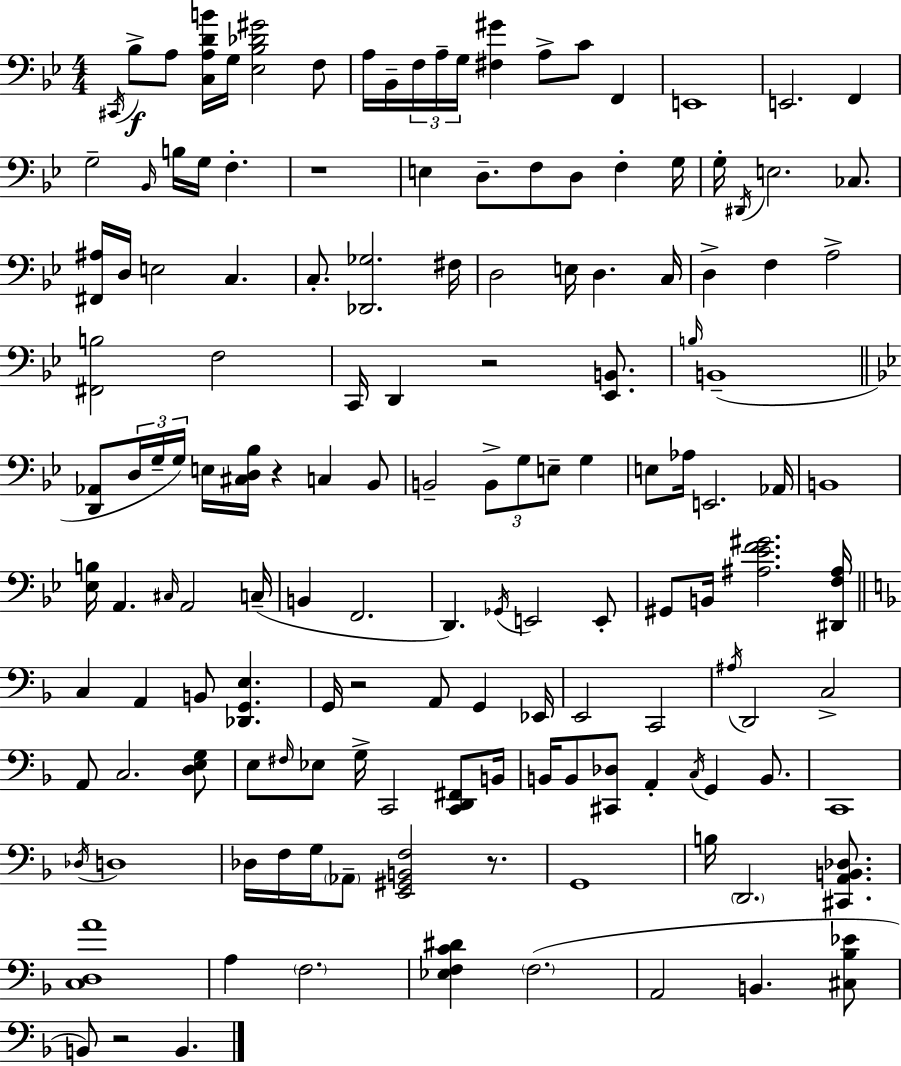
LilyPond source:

{
  \clef bass
  \numericTimeSignature
  \time 4/4
  \key bes \major
  \acciaccatura { cis,16 }\f bes8-> a8 <c a d' b'>16 g16 <ees bes des' gis'>2 f8 | a16 bes,16-- \tuplet 3/2 { f16 a16-- g16 } <fis gis'>4 a8-> c'8 f,4 | e,1 | e,2. f,4 | \break g2-- \grace { bes,16 } b16 g16 f4.-. | r1 | e4 d8.-- f8 d8 f4-. g16 | g16-. \acciaccatura { dis,16 } e2. ces8. | \break <fis, ais>16 d16 e2 c4. | c8.-. <des, ges>2. fis16 | d2 e16 d4. c16 | d4-> f4 a2-> | \break <fis, b>2 f2 | c,16 d,4 r2 <ees, b,>8. | \grace { b16 }( b,1-- | \bar "||" \break \key g \minor <d, aes,>8 \tuplet 3/2 { d16 g16-- g16) } e16 <cis d bes>16 r4 c4 bes,8 | b,2-- \tuplet 3/2 { b,8-> g8 e8-- } g4 | e8 aes16 e,2. aes,16 | b,1 | \break <ees b>16 a,4. \grace { cis16 } a,2 c16--( | b,4 f,2. | d,4.) \acciaccatura { ges,16 } e,2 e,8-. | gis,8 b,16 <ais ees' f' gis'>2. <dis, f ais>16 | \break \bar "||" \break \key d \minor c4 a,4 b,8 <des, g, e>4. | g,16 r2 a,8 g,4 ees,16 | e,2 c,2 | \acciaccatura { ais16 } d,2 c2-> | \break a,8 c2. <d e g>8 | e8 \grace { fis16 } ees8 g16-> c,2 <c, d, fis,>8 b,16 | b,16 b,8 <cis, des>8 a,4-. \acciaccatura { c16 } g,4 b,8. | c,1 | \break \acciaccatura { des16 } d1 | des16 f16 g16 \parenthesize aes,8-- <e, gis, b, f>2 r8. | g,1 | b16 \parenthesize d,2. <cis, a, b, des>8. | \break <c d a'>1 | a4 \parenthesize f2. | <ees f c' dis'>4 \parenthesize f2.( | a,2 b,4. <cis bes ees'>8 | \break b,8) r2 b,4. | \bar "|."
}